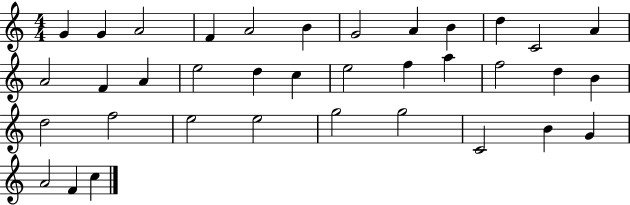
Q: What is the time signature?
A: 4/4